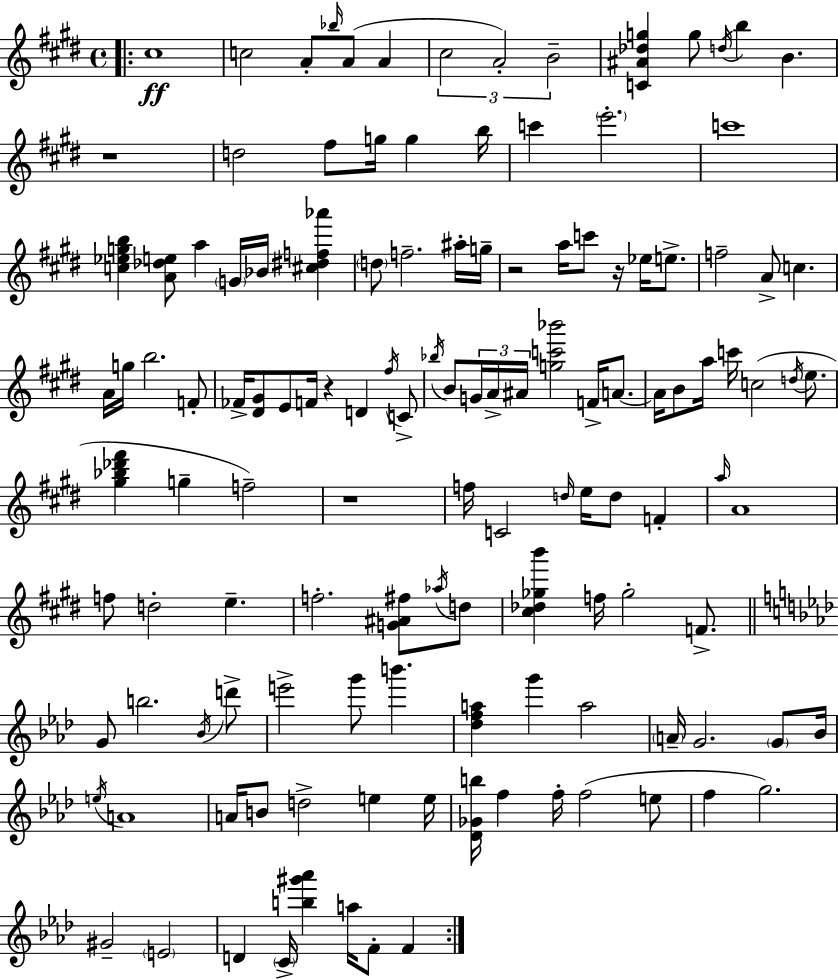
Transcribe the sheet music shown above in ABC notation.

X:1
T:
M:C
L:1/8
K:E
|: !ff!c8 | =c4 .A {_b/2} (A A2 | (3c4 .A4) !tenuto!B4 | [=C^A_d=g]2 =g {/=d/2} b2 B3 |
z8 | =d4 f =g/2 =g2 b/2 | =c'2 .e'6 | =c'8 |
[=c_e=gb]2 [A_d=e] a2 =G/2 _B/2 [^c^d=f_a']2 | =d !tenuto!=f6 .^a/2 !tenuto!=g/2 | z4 a/2 =c' z/2 _e/2 !accent!=e3/2 | !tenuto!=f4 !accent!A =c3 |
A/2 =g/2 b6 .=F | !accent!_F/2 [DG] E =F/2 z2 =D2 {/^f/2} !accent!=C | {/_b/2} =B (3=G/2 !accent!A/2 ^A/2 [=g=c'_b']4 !accent!=F/2 =A3/2- | A/2 B a/2 =c'/2 (=c4 {/=d/2} e3/2 |
[g_b_d'f']2 !tenuto!=g2 !tenuto!=f4) | z8 | =f/2 =C4 {=d/2} e/2 =d .=F2 | {a/2} A8 |
=f .=d4 !tenuto!e3 | .=f6 [=G^A^f] {/_a/2} =d | [c_d_gb']2 =f/2 ._g4 !accent!=F3/2 ||
K:Ab
G =b6 {/_B/2} !accent!=d' | !accent!=e'4 g' =b'3 | [df=a]2 g'2 =a4 | !tenuto!=A/2 G6 G B/2 |
{/=e/2} =A8 | =A/2 =B !accent!=d4 =e2 =e/2 | [D_G=b]/2 f2 .f/2 (f4 =e | f2 g6) |
!tenuto!^G4 =E4 | =D2 !accent!C/2 [=b^g'a']2 =a/2 .F F2 :|